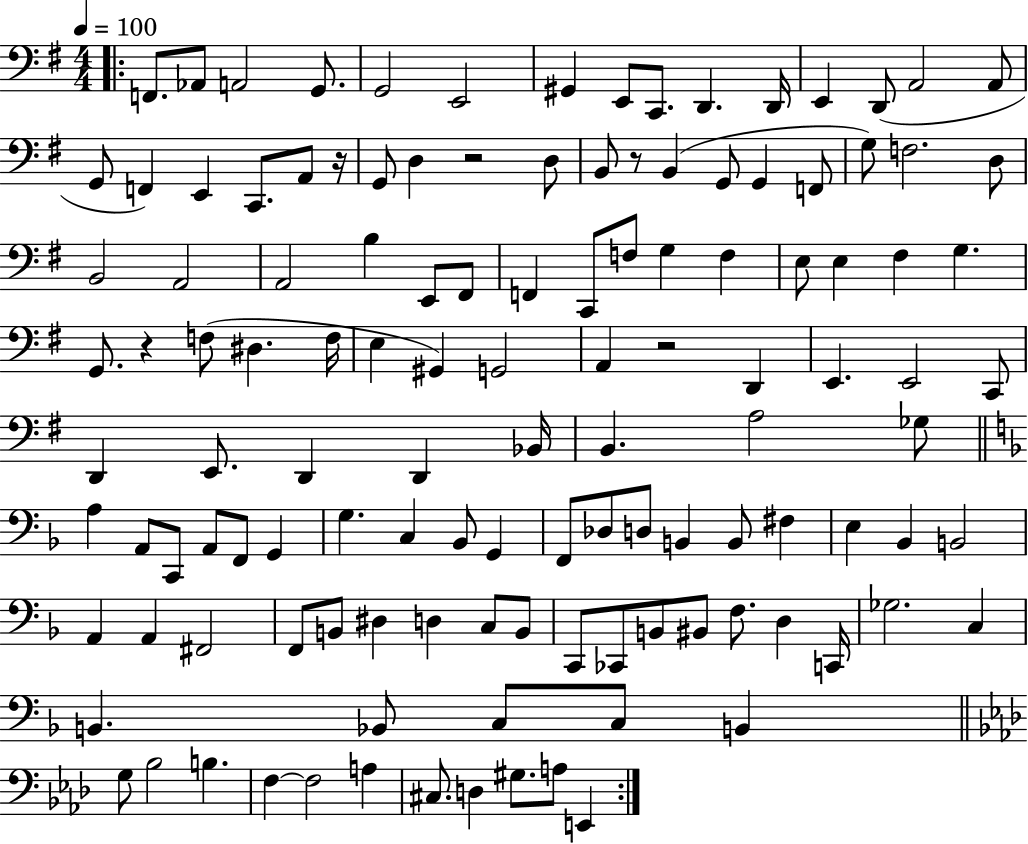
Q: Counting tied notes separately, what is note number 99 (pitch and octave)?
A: F3